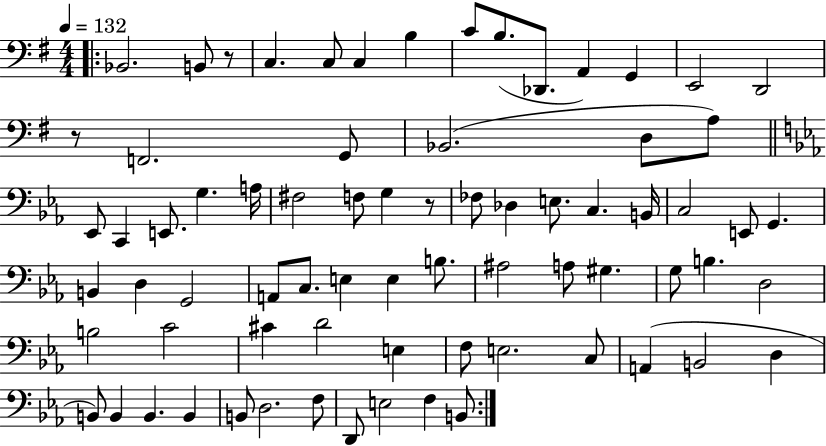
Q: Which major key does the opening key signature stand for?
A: G major